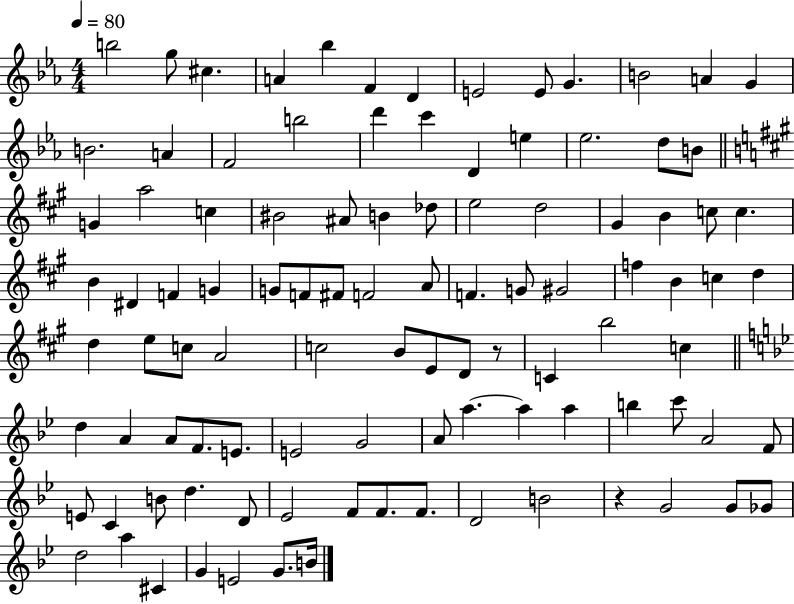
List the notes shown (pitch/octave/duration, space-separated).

B5/h G5/e C#5/q. A4/q Bb5/q F4/q D4/q E4/h E4/e G4/q. B4/h A4/q G4/q B4/h. A4/q F4/h B5/h D6/q C6/q D4/q E5/q Eb5/h. D5/e B4/e G4/q A5/h C5/q B#4/h A#4/e B4/q Db5/e E5/h D5/h G#4/q B4/q C5/e C5/q. B4/q D#4/q F4/q G4/q G4/e F4/e F#4/e F4/h A4/e F4/q. G4/e G#4/h F5/q B4/q C5/q D5/q D5/q E5/e C5/e A4/h C5/h B4/e E4/e D4/e R/e C4/q B5/h C5/q D5/q A4/q A4/e F4/e. E4/e. E4/h G4/h A4/e A5/q. A5/q A5/q B5/q C6/e A4/h F4/e E4/e C4/q B4/e D5/q. D4/e Eb4/h F4/e F4/e. F4/e. D4/h B4/h R/q G4/h G4/e Gb4/e D5/h A5/q C#4/q G4/q E4/h G4/e. B4/s